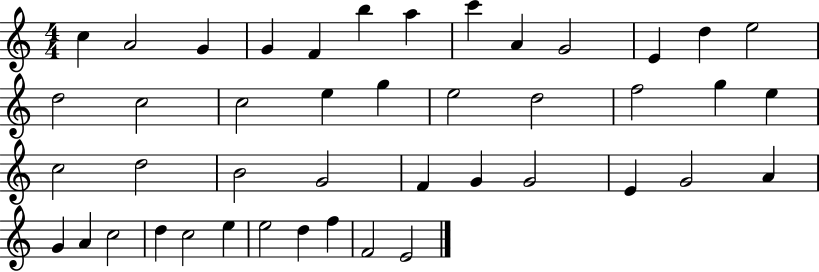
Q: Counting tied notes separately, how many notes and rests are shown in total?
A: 44